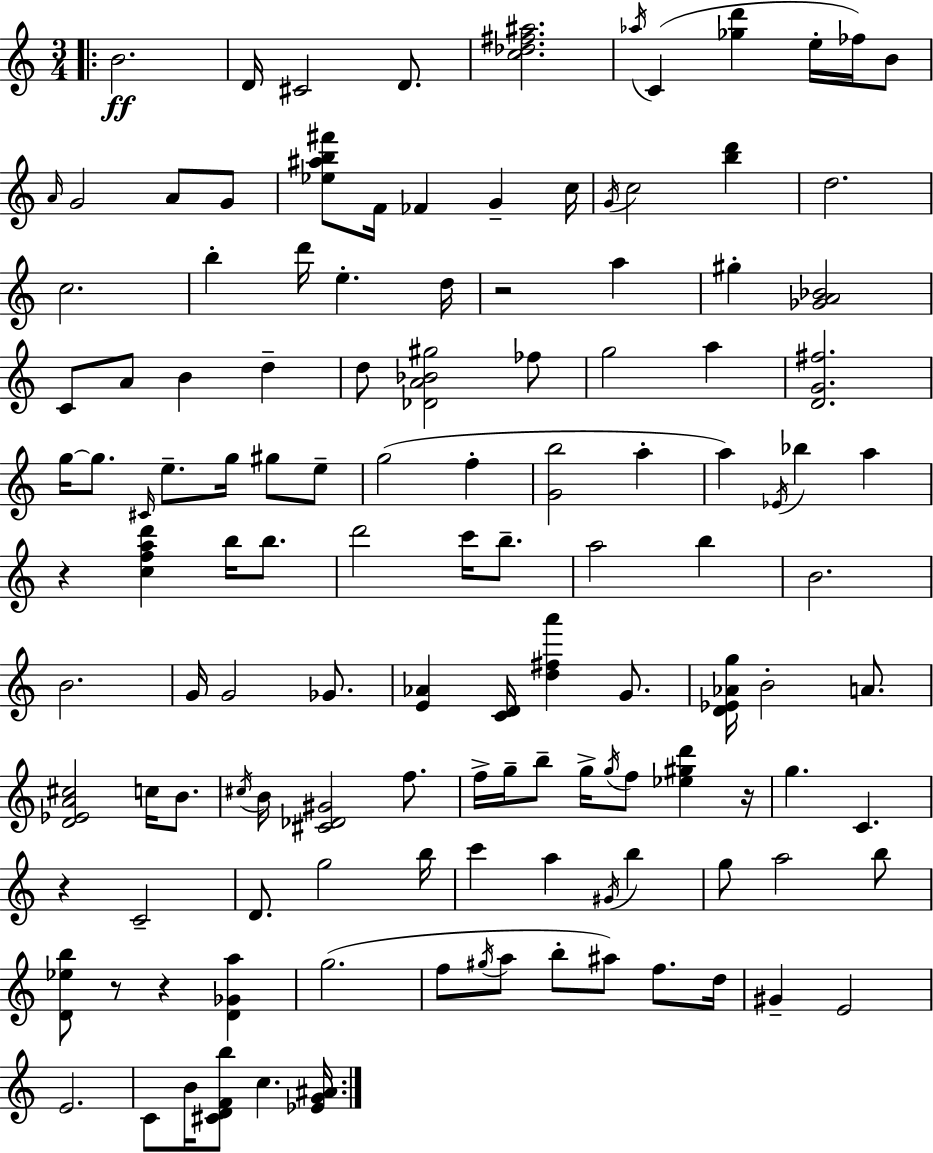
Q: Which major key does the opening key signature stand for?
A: C major